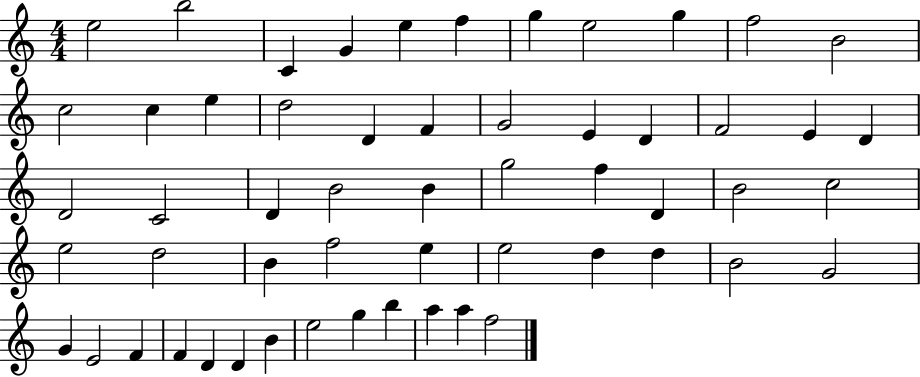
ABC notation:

X:1
T:
M:4/4
L:1/8
K:C
e4 b4 | C2 G2 e2 f2 | g2 e4 g2 | f4 B4 |
c4 c2 e2 | d4 D2 F2 | G4 E2 D2 | F4 E2 D2 |
D4 C4 | D2 B4 B2 | g4 f2 D2 | B4 c4 |
e4 d4 | B2 f4 e2 | e4 d2 d2 | B4 G4 |
G2 E4 F2 | F2 D2 D2 B2 | e4 g2 b2 | a2 a2 f4 |]